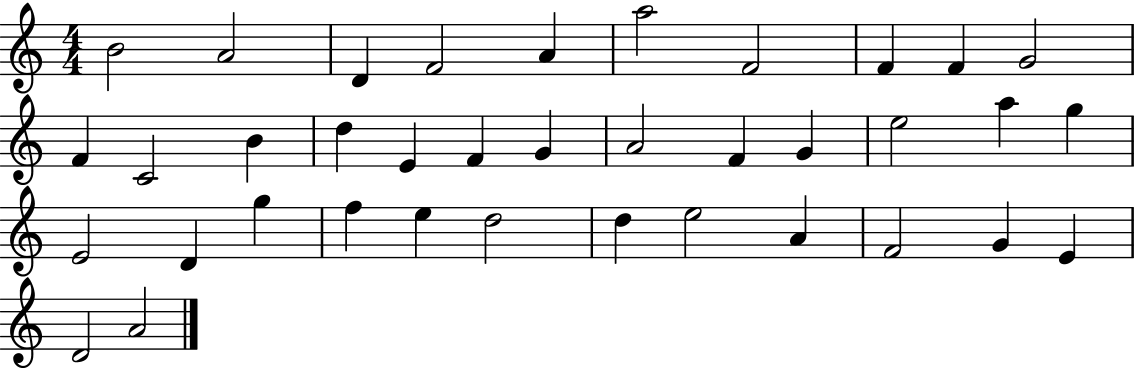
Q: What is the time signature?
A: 4/4